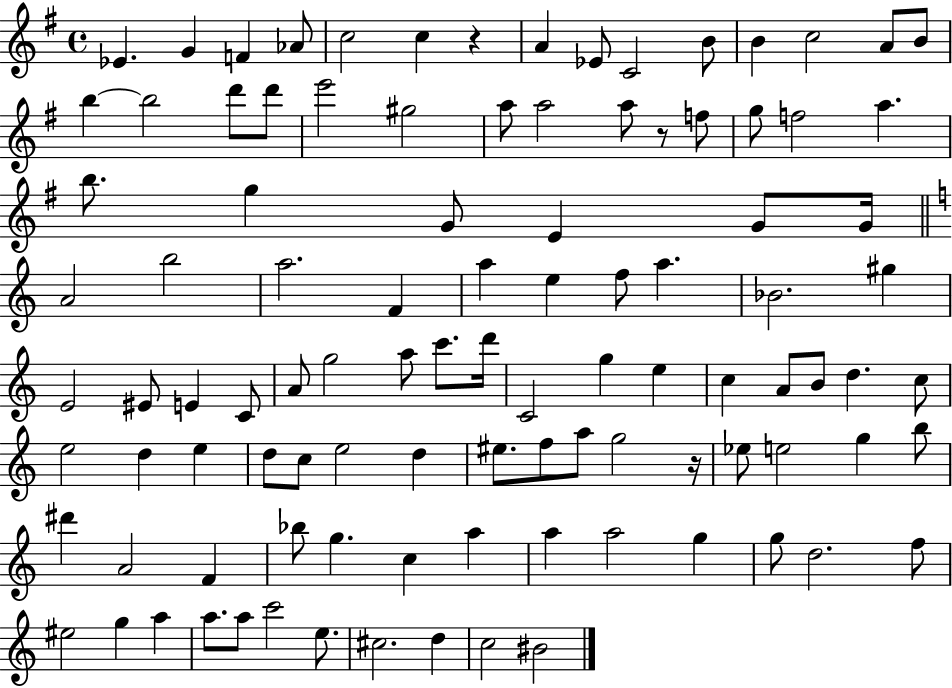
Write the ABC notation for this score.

X:1
T:
M:C
L:1/8
K:G
_E3 G2 =F2 _A | c4 c2 z2 | A2 _E C4 B | B2 c4 A B |
b2- b4 d' d' | e'4 ^g4 | a a4 a z =f | g =f4 a3 |
b3/2 g2 G E2 G G/2 ||
K:C
A4 b4 | a6 F2 | a2 e2 f a3 | _B6 ^g2 |
E4 ^E =E2 C | A g4 a c'3/2 d'/2 | C4 g2 e2 | c2 A B d3 c |
e4 d2 e2 | d c e4 d2 | ^e3/2 f a g4 z/2 | _e =e4 g2 b |
^d'2 A4 F2 | _b g3 c2 a2 | a2 a4 g2 | g d6 f |
^e4 g2 a2 | a3/2 a c'4 e3/2 | ^c6 d2 | c4 ^B4 |]